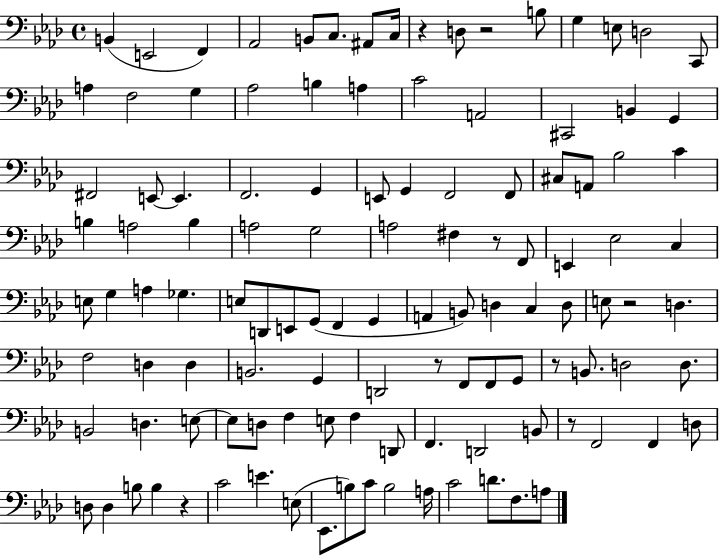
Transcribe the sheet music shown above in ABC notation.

X:1
T:
M:C
L:1/8
K:Ab clef=bass
(=B,,2 =E,,4 F,,2) | A,,4 =B,, C,3/2 ^A,, C,/2 | z2 =D, z4 =B, | G,2 =E, =D,4 C,, |
=A,2 F,4 G,2 | A,4 =B,2 =A,2 | C4 =A,,4 | ^C,,4 =B,,2 G,,2 |
^F,,4 =E,,- =E,,3 | F,,6 G,,2 | =E,, G,,2 F,,4 F,, | ^C, =A,, B,4 =C2 |
=B,2 =A,4 =B,2 | =A,4 G,4 | =A,4 ^F,2 z =F,, | =E,,2 _E,4 C,2 |
=E, G,2 =A,2 _G,3 | =E, =D,, =E,, (G,, F,,2 G,,2 | =A,,2 =B,,) =D,2 C,2 =D, | =E, z4 =D,3 |
F,4 =D,2 =D,2 | =B,,6 G,,2 | =D,,4 z F,, F,, G,, | z =B,,3/2 =D,4 =D,3/2 |
=B,,4 =D,3 =E,- | =E, =D, F,2 =E, F,2 =D,, | F,,3 =D,,4 =B,, | z F,,4 F,,2 =D, |
=D, =D,2 =B, =B,2 z2 | C4 =E3 (=E, | E,,3/2 =B,) C =B,4 =A,/2 | C4 =D3/2 F,3/2 =A, |]